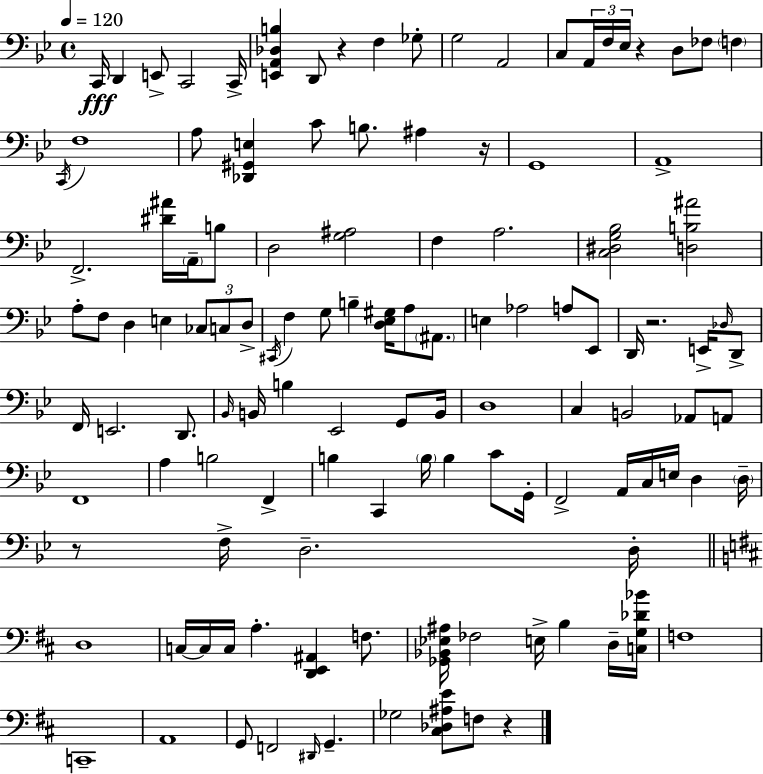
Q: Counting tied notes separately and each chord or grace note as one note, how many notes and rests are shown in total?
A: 121